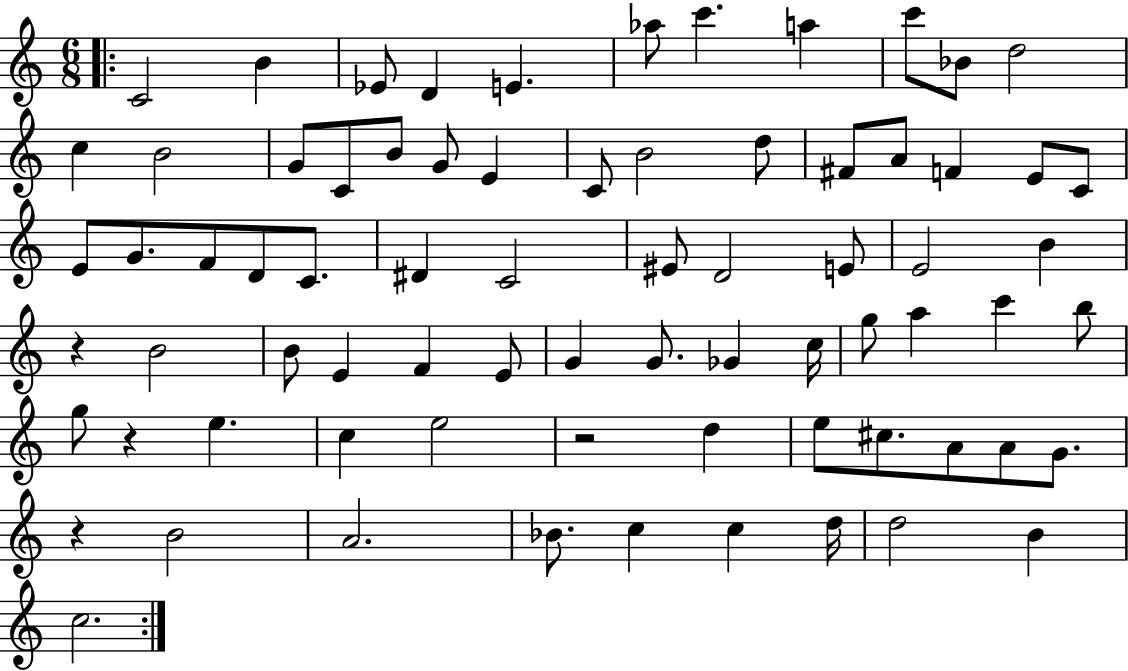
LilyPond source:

{
  \clef treble
  \numericTimeSignature
  \time 6/8
  \key c \major
  \repeat volta 2 { \bar ".|:" c'2 b'4 | ees'8 d'4 e'4. | aes''8 c'''4. a''4 | c'''8 bes'8 d''2 | \break c''4 b'2 | g'8 c'8 b'8 g'8 e'4 | c'8 b'2 d''8 | fis'8 a'8 f'4 e'8 c'8 | \break e'8 g'8. f'8 d'8 c'8. | dis'4 c'2 | eis'8 d'2 e'8 | e'2 b'4 | \break r4 b'2 | b'8 e'4 f'4 e'8 | g'4 g'8. ges'4 c''16 | g''8 a''4 c'''4 b''8 | \break g''8 r4 e''4. | c''4 e''2 | r2 d''4 | e''8 cis''8. a'8 a'8 g'8. | \break r4 b'2 | a'2. | bes'8. c''4 c''4 d''16 | d''2 b'4 | \break c''2. | }
}